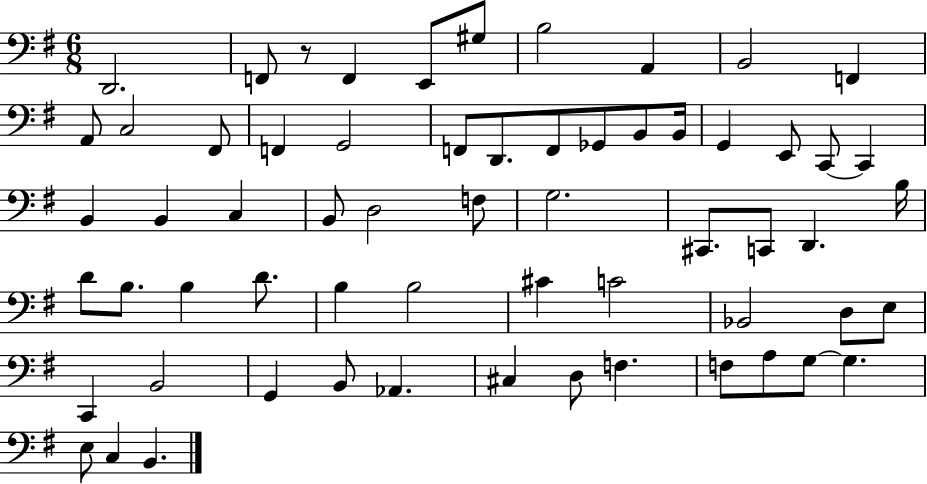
D2/h. F2/e R/e F2/q E2/e G#3/e B3/h A2/q B2/h F2/q A2/e C3/h F#2/e F2/q G2/h F2/e D2/e. F2/e Gb2/e B2/e B2/s G2/q E2/e C2/e C2/q B2/q B2/q C3/q B2/e D3/h F3/e G3/h. C#2/e. C2/e D2/q. B3/s D4/e B3/e. B3/q D4/e. B3/q B3/h C#4/q C4/h Bb2/h D3/e E3/e C2/q B2/h G2/q B2/e Ab2/q. C#3/q D3/e F3/q. F3/e A3/e G3/e G3/q. E3/e C3/q B2/q.